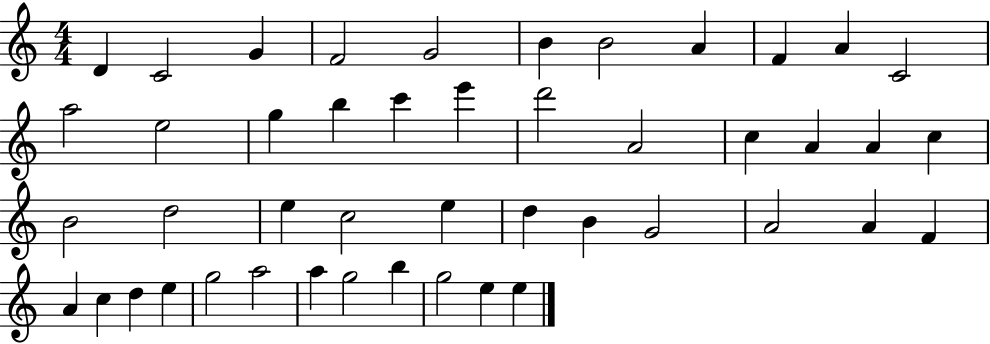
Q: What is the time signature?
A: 4/4